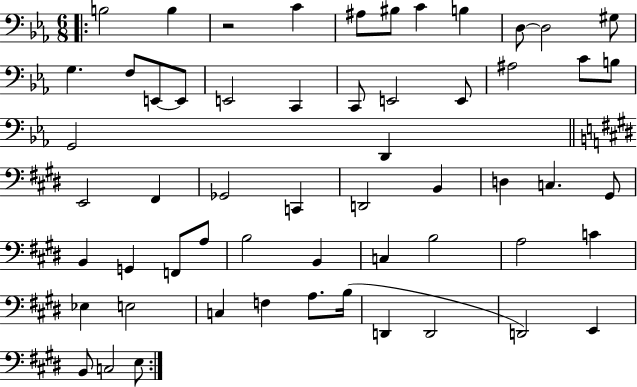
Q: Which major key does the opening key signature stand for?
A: Eb major